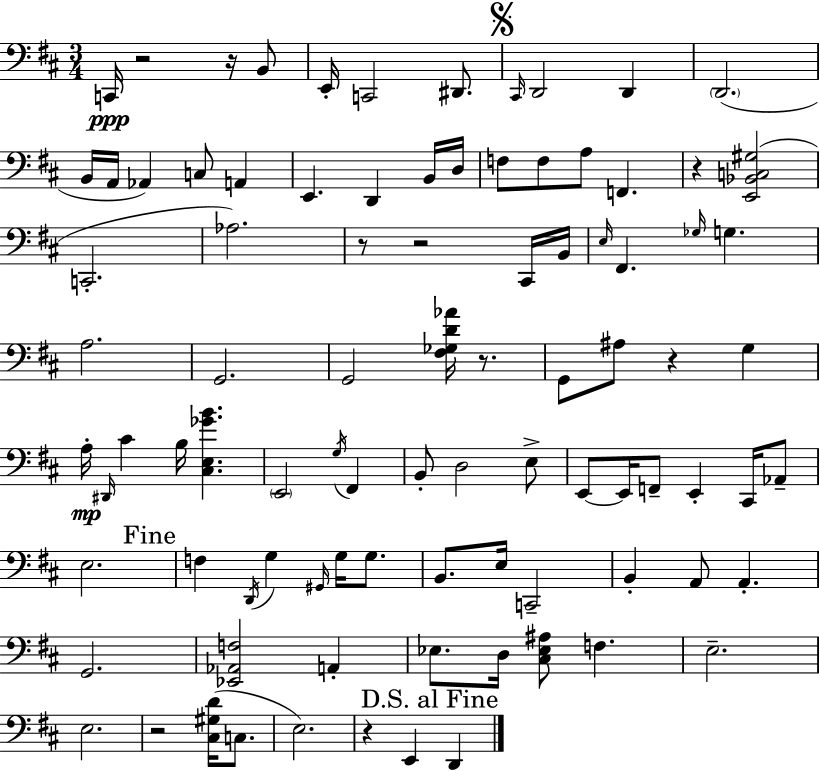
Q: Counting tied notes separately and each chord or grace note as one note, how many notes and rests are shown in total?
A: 91